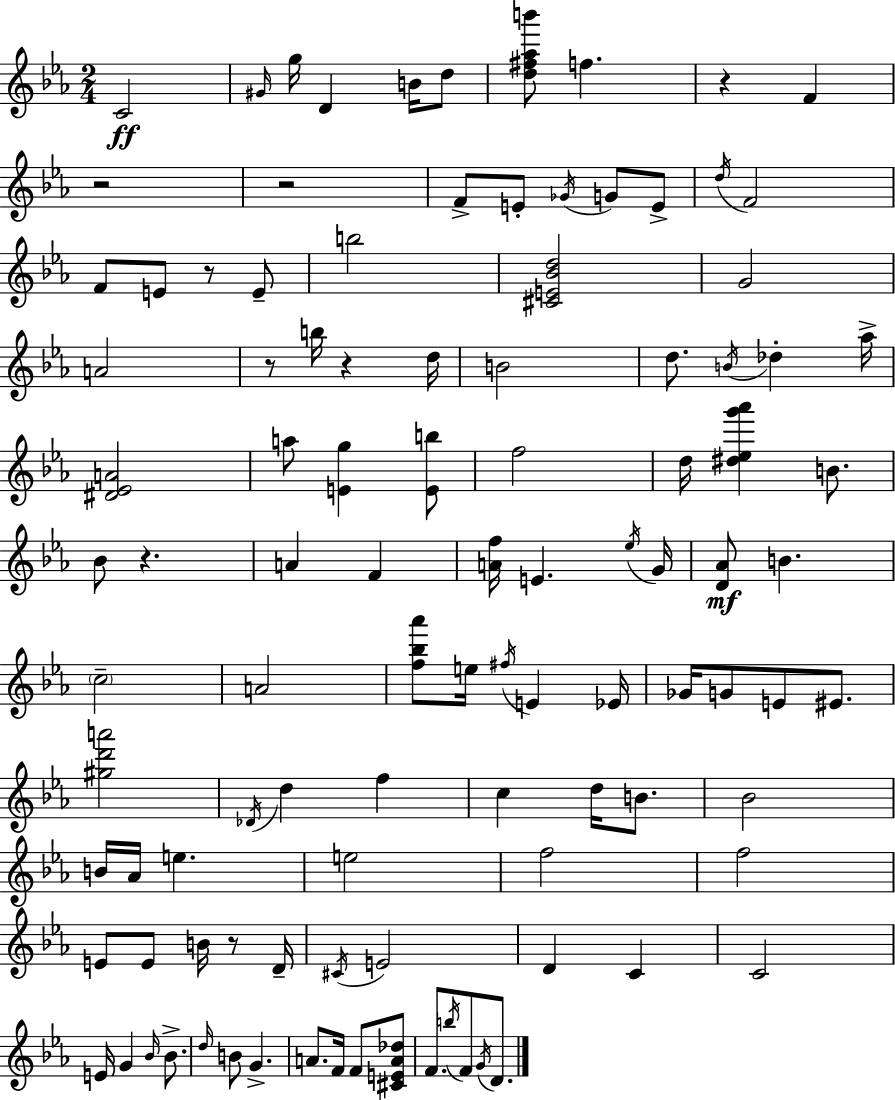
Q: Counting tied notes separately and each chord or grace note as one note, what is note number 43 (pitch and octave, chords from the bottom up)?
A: E4